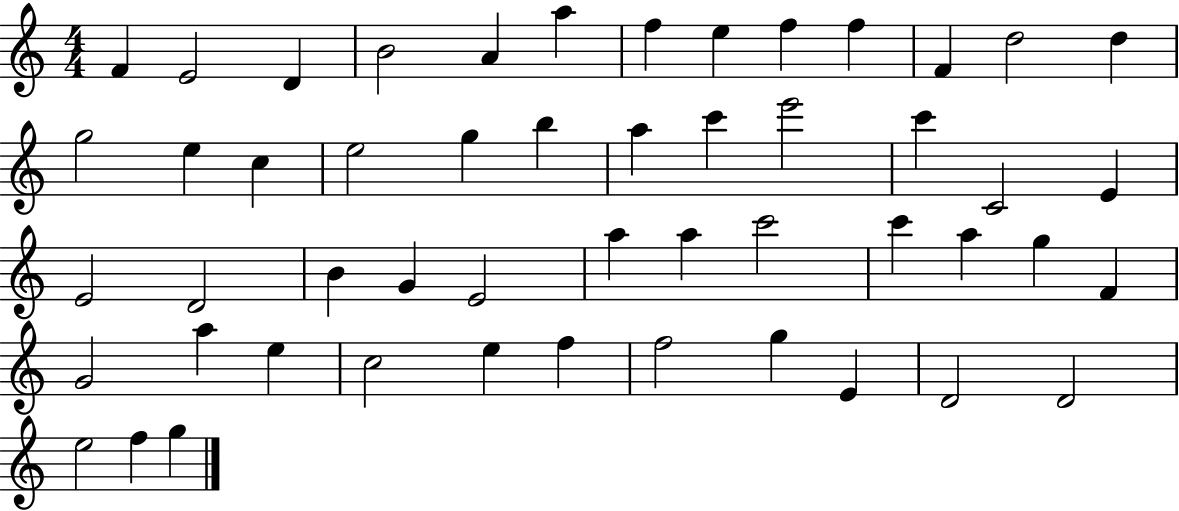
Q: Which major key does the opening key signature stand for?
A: C major